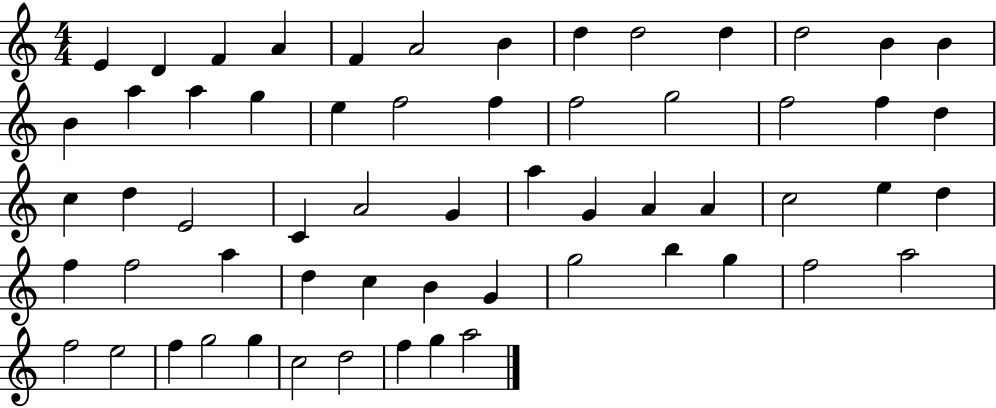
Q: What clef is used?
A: treble